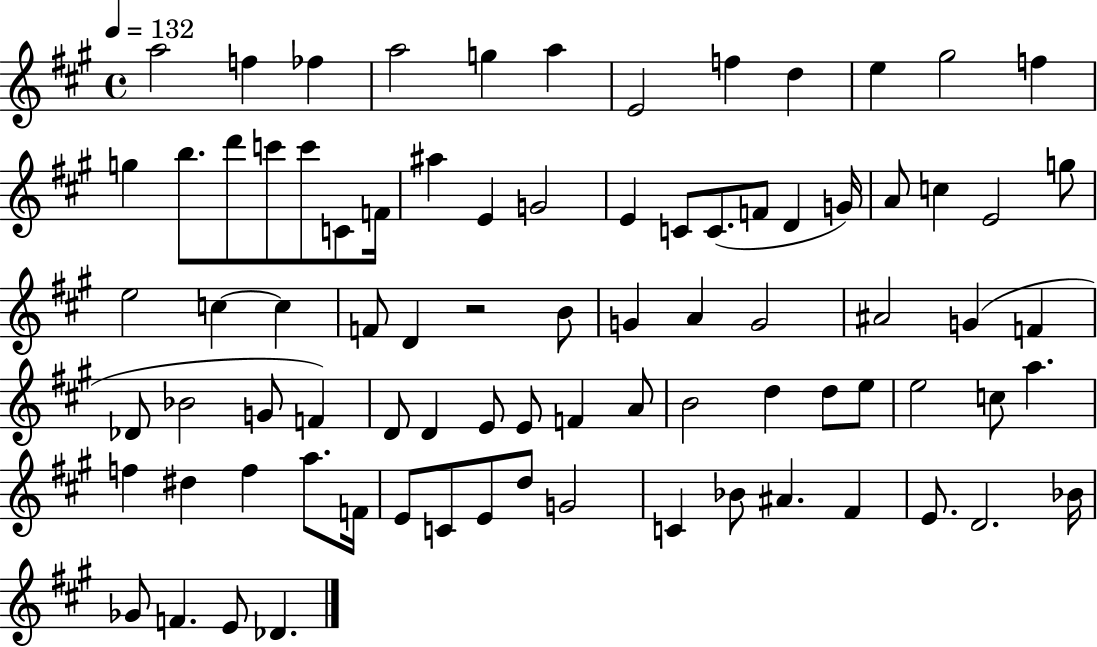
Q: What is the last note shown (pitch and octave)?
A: Db4